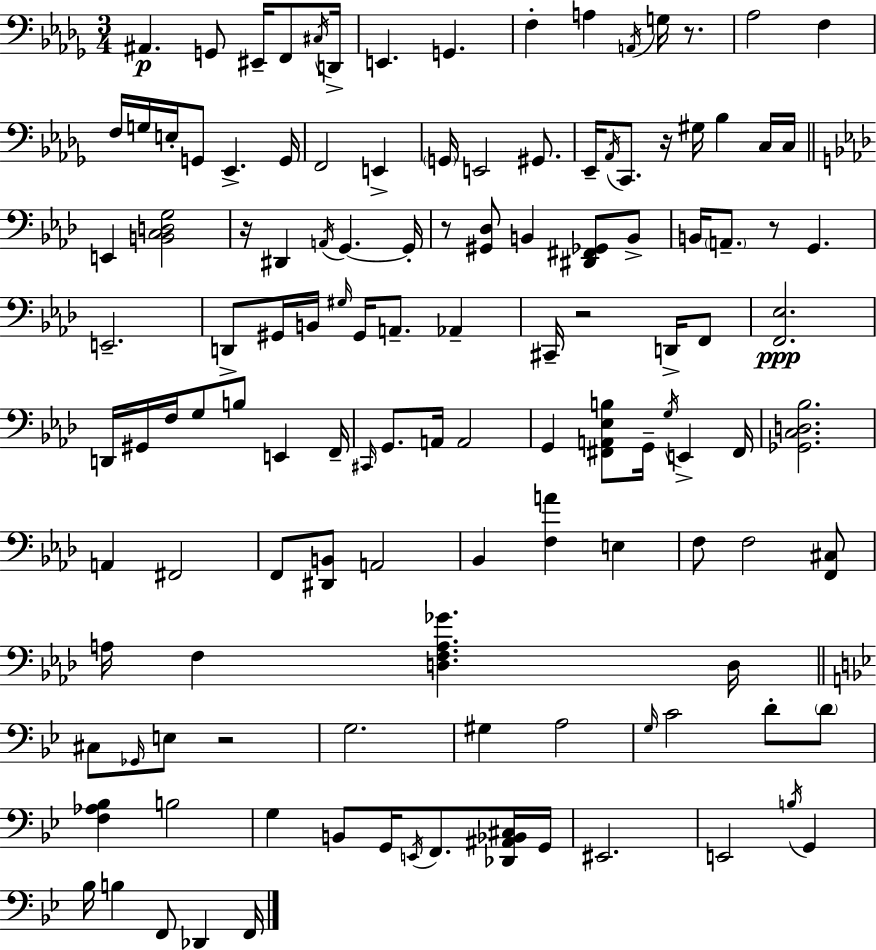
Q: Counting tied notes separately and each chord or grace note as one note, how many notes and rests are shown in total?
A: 125